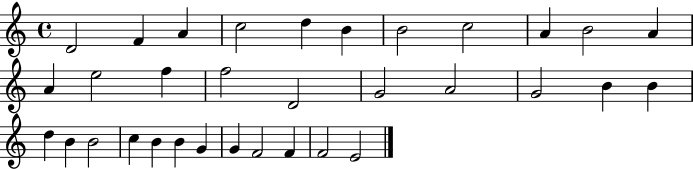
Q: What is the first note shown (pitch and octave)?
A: D4